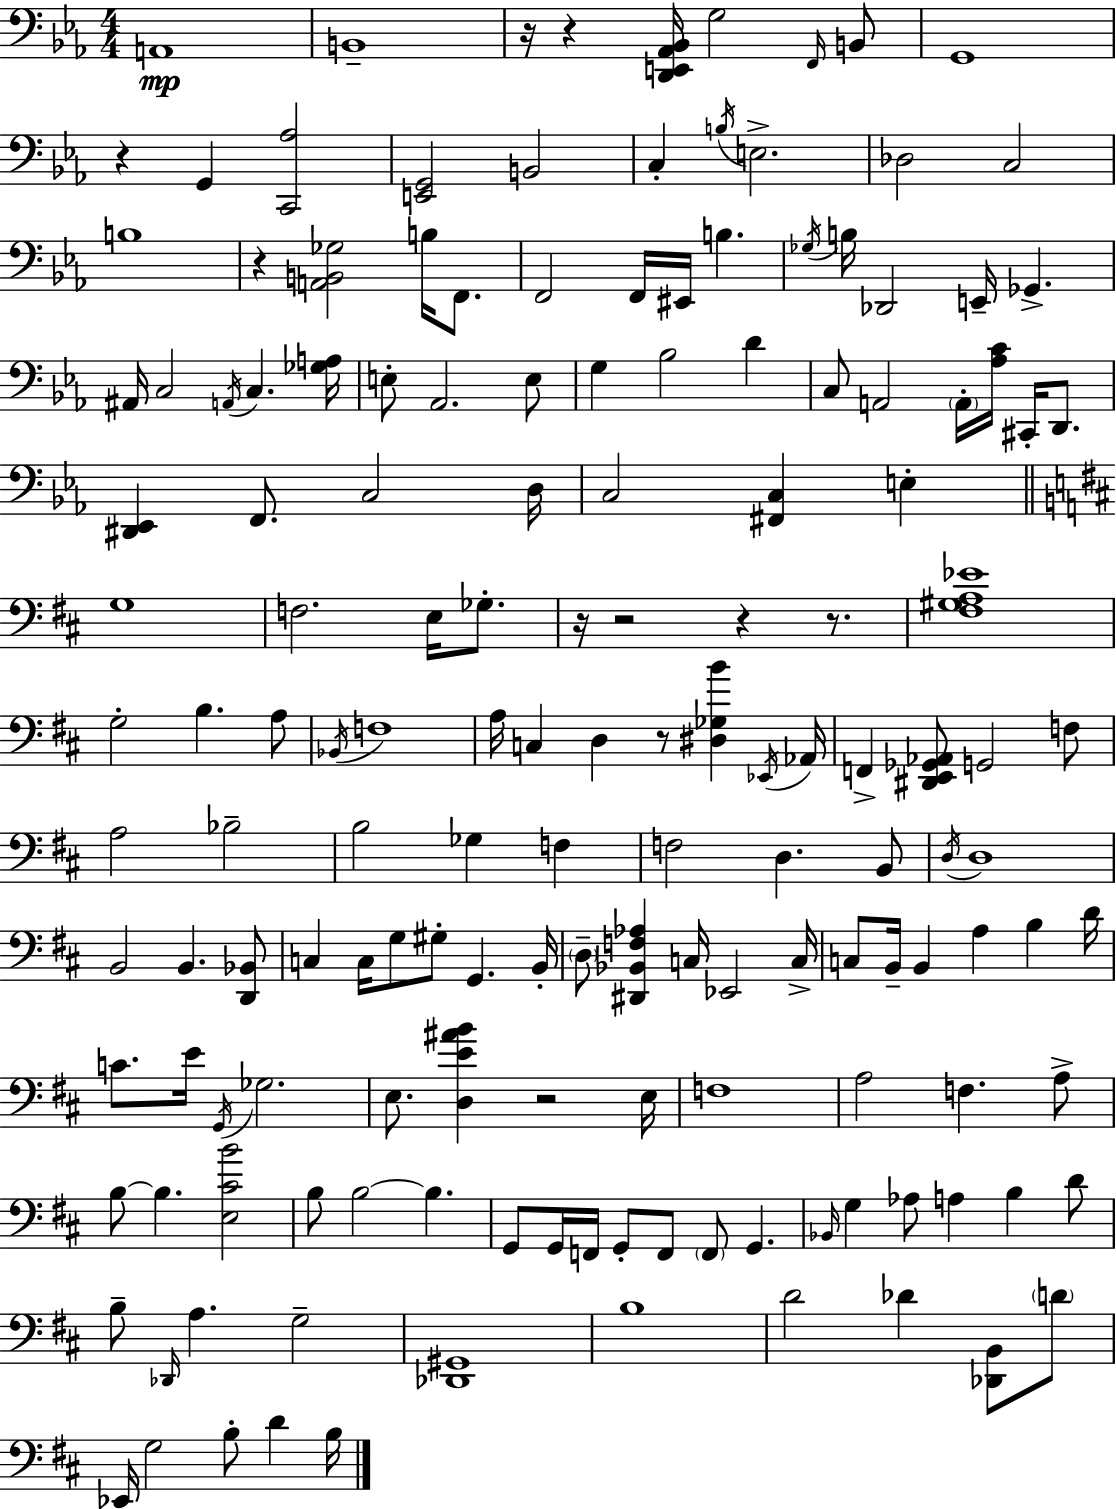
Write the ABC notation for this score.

X:1
T:
M:4/4
L:1/8
K:Eb clef=bass
!mp!=A,,8 | !tenuto!=B,,8 | z/2 z2 [D,,=E,,A,,B,,]/2 G,4 {F,,/2} =B,, | G,,8 |
z2 G,,2 [C,,A,]4 | [=E,,G,,]4 =B,,4 | .C,2 {/=B,/2} !accent!=E,6 | _D,4 C,4 |
=B,8 | z2 [=A,,=B,,_G,]4 =B,/2 F,,3/2 | F,,4 F,,/2 ^E,,/2 =B,3 | {/_G,/2} =B,/2 _D,,4 !tenuto!=E,,/2 !accent!_G,,3 |
^A,,/2 C,4 {/=A,,/2} C,3 [_G,=A,]/2 | .=E, A,,6 =E, | G,2 B,4 D2 | C, =A,,4 .=A,,/2 [_A,C]/2 .^C,,/2 D,,3/2 |
[^D,,E,,]2 F,,3/2 C,4 =D,/2 | C,4 [^F,,C,]2 .=E,2 ||
K:D clef=bass
G,8 | =F,6 E,/2 ._G,3/2 | z/2 z4 z2 z3/2 | [F,^G,A,_E]8 |
.G,4 B,3 A, | {/_B,,/2} =F,8 | A,/2 =C,2 D,2 z [^D,_G,B]2 {/_E,,/2} _A,,/2 | !accent!=F,,2 [^D,,E,,_G,,_A,,] =G,,4 =F, |
A,4 !tenuto!_B,4 | B,4 _G,2 =F,2 | =F,4 D,3 B,, | {/D,/2} D,8 |
B,,4 B,,3 [D,,_B,,] | =C,2 =C,/2 G, .^G, =G,,3 .B,,/2 | !tenuto!D, [^D,,_B,,=F,_A,]2 =C,/2 _E,,4 !accent!=C,/2 | =C, !tenuto!B,,/2 B,,2 A,2 B,2 D/2 |
=C3/2 E/2 {/G,,/2} _G,6 | E,3/2 [D,E^AB]2 z4 E,/2 | =F,8 | A,4 =F,3 !accent!A, |
B,- B,3 [E,CB]4 | B, B,4- B,3 | G,, G,,/2 =F,,/2 .G,, =F,, =F,, G,,3 | {_B,,/2} G,2 _A, =A,2 =B,2 D |
!tenuto!B, {_D,,/2} A,3 !tenuto!G,4 | [_D,,^G,,]8 | B,8 | D4 _D2 [_D,,B,,] =D |
_E,,/2 G,4 .B, D2 B,/2 |]